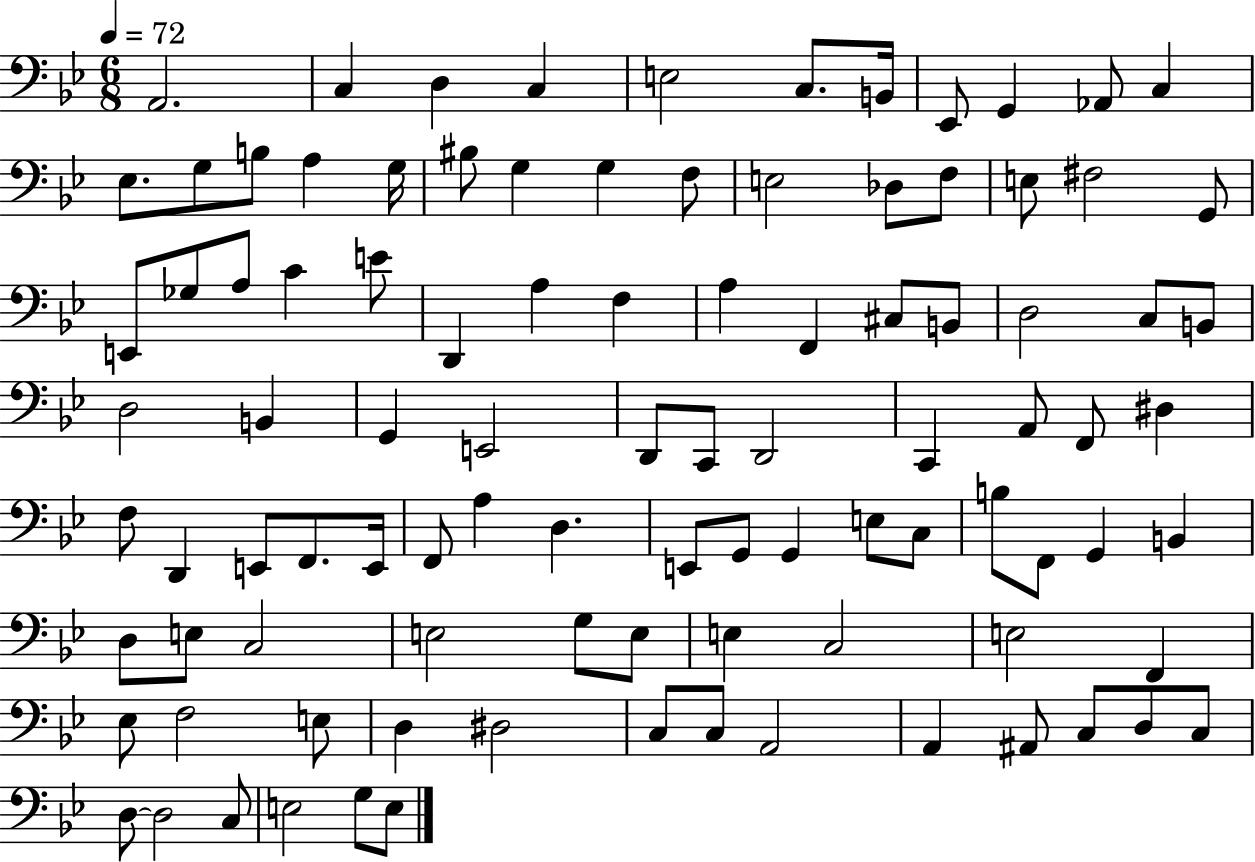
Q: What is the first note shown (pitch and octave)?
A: A2